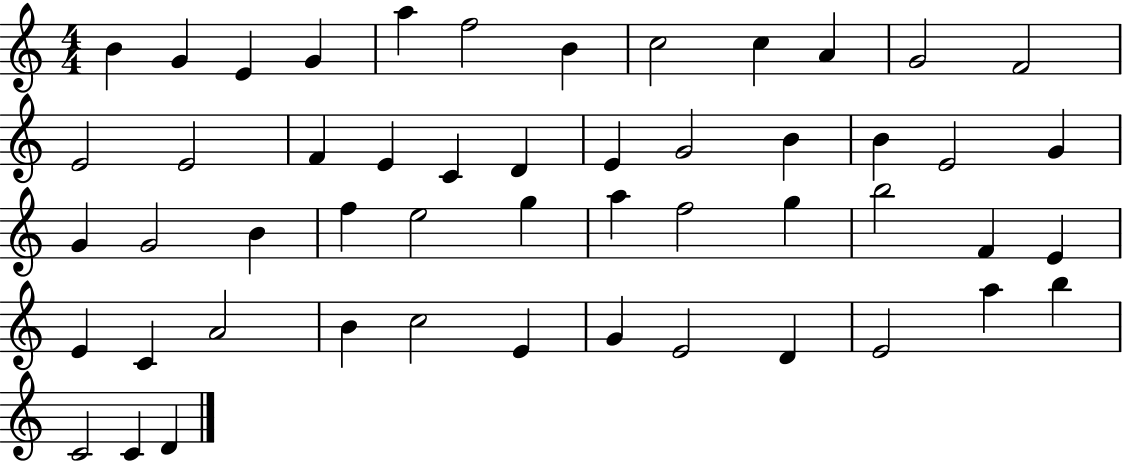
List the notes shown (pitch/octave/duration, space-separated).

B4/q G4/q E4/q G4/q A5/q F5/h B4/q C5/h C5/q A4/q G4/h F4/h E4/h E4/h F4/q E4/q C4/q D4/q E4/q G4/h B4/q B4/q E4/h G4/q G4/q G4/h B4/q F5/q E5/h G5/q A5/q F5/h G5/q B5/h F4/q E4/q E4/q C4/q A4/h B4/q C5/h E4/q G4/q E4/h D4/q E4/h A5/q B5/q C4/h C4/q D4/q